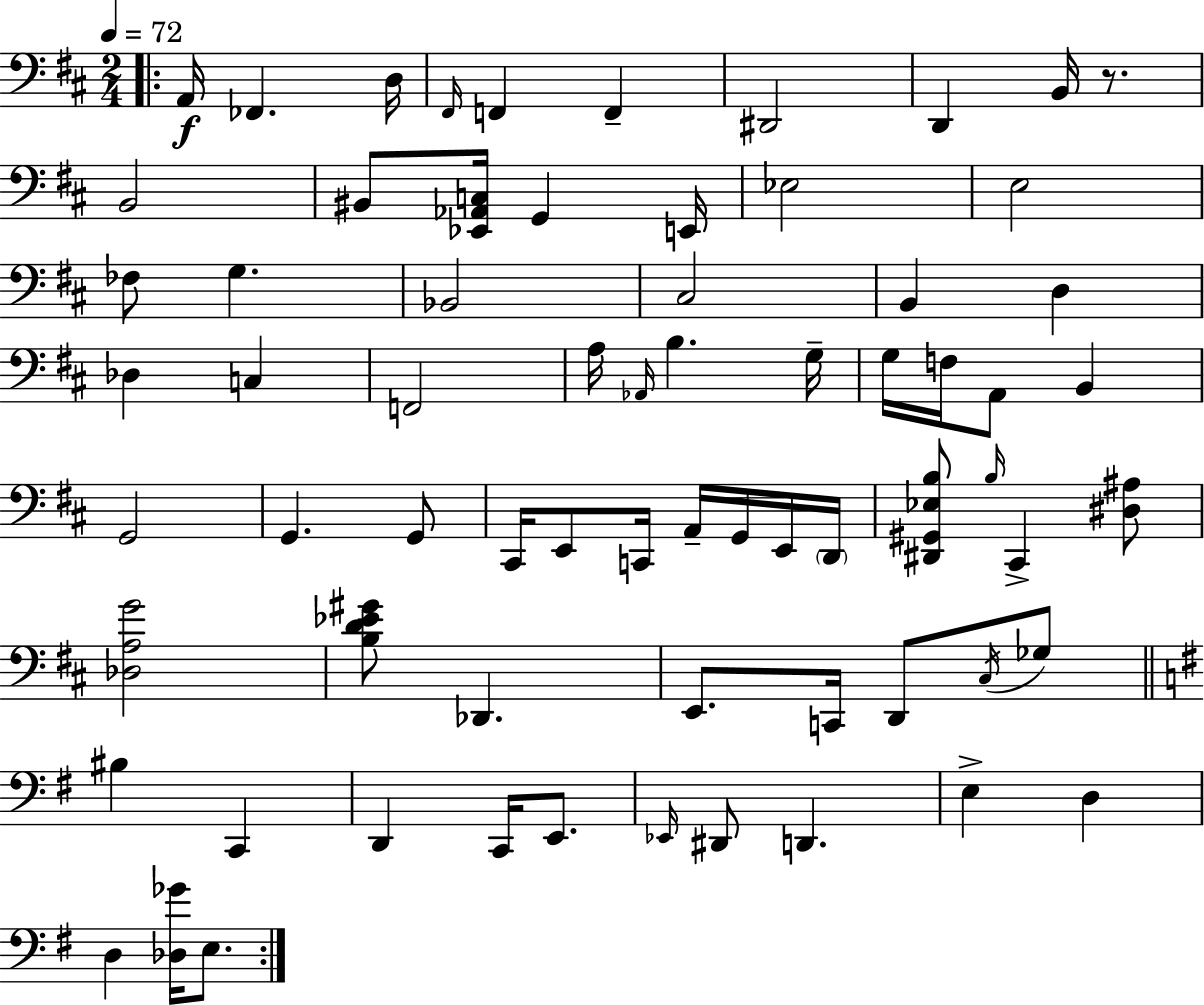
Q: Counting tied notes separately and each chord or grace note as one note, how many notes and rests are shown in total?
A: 69